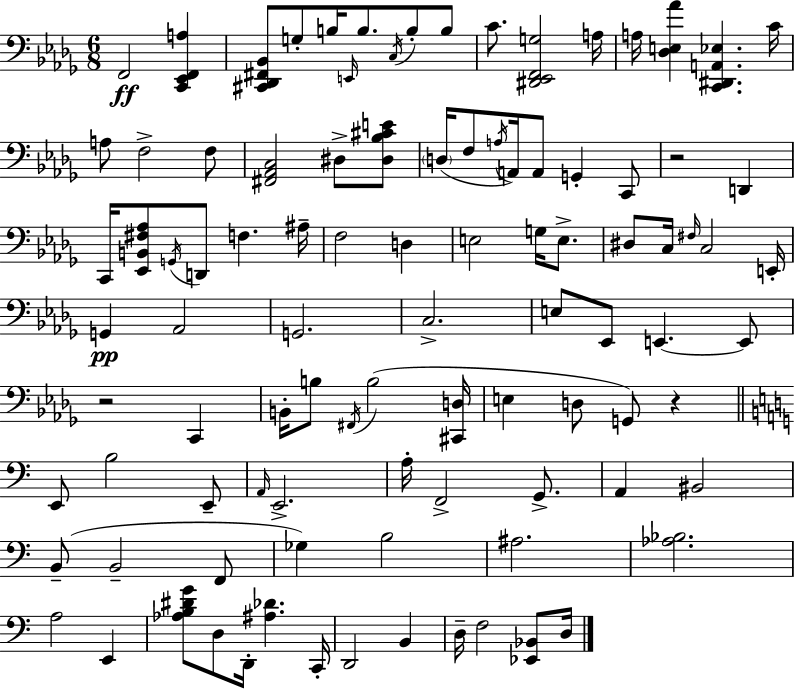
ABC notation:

X:1
T:
M:6/8
L:1/8
K:Bbm clef=bass
!ff!F,,4 [C,,E,,F,,=A,]2 | [^C,,D,,^F,,B,,] .=G, =B,/2 {=E,,/2} =B,3/2 {/=C,/2} .=B, =B, | C3/2 [^D,,E,,F,,=G,]4 =A,/2 | =A,/2 [D,=E,_A]2 [C,,^D,,=A,,_E,]3 C/2 |
=A, !accent!F,4 F, | [^F,,A,,C,]4 !accent!^D, [^D,B,^C=E] | (=D,/2 F, {/=A,/2} =A,,/2) =A,, .=G,,2 C,, | z4 =D,,2 |
C,,/2 [E,,=B,,^F,A,] {/=G,,/2} =D,, =F,3 !tenuto!^A,/2 | F,4 =D,2 | =E,4 =G,/2 !accent!=E,3/2 | ^D, C,/2 {^F,/2} C,4 .=E,,/2 |
!pp!=G,,2 A,,4 | =G,,6 | !accent!C,6 | =E, _E,, =E,,3- =E,, |
z4 C,,2 | .=B,,/2 =B, {/^F,,/2} (=B,4 [^C,,=D,]/2 | =E,2 =D, =G,,) z2 ||
K:C clef=bass
E,, B,4 !tenuto!E,, | {A,,/2} !accent!E,,6 | .A,/2 !accent!F,,4 !accent!G,,3/2 | A,,2 ^B,,4 |
(!tenuto!B,, !tenuto!B,,4 F,, | _G,2) B,4 | ^A,6 | [_A,_B,]6 |
A,4 E,,2 | [_A,B,^DG] =D, .=D,,/2 [^A,_D]3 .C,,/2 | D,,4 B,,2 | !tenuto!D,/2 F,4 [_E,,_B,,] D,/2 |]